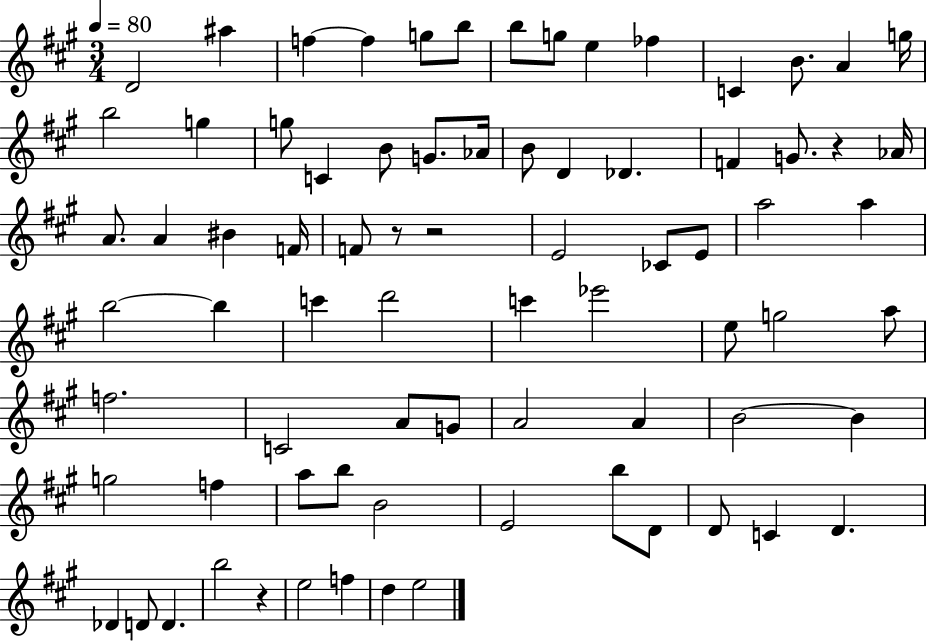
X:1
T:
M:3/4
L:1/8
Q:1/4=80
K:A
D4 ^a2 | =f2- =f2 =g b | b =g e2 _f2 | =C2 B3/2 A2 =g/2 |
b4 =g2 | =g =C2 B =G3/2 _A/2 | B D2 _D3 | =F2 =G3/2 z2 _A/2 |
A3/2 A2 ^B2 =F/2 | =F z z4 | E4 _C E | a4 a2 |
b4- b2 | =c'2 d'4 | =c'2 _e'4 | e =g4 a |
=f6 | =C4 A =G | A4 A2 | B4- B2 |
=g4 =f2 | a b B4 | E4 b D | D =C2 D3 |
_D2 =D =D3 | b4 z2 | e4 =f2 | d2 e4 |]